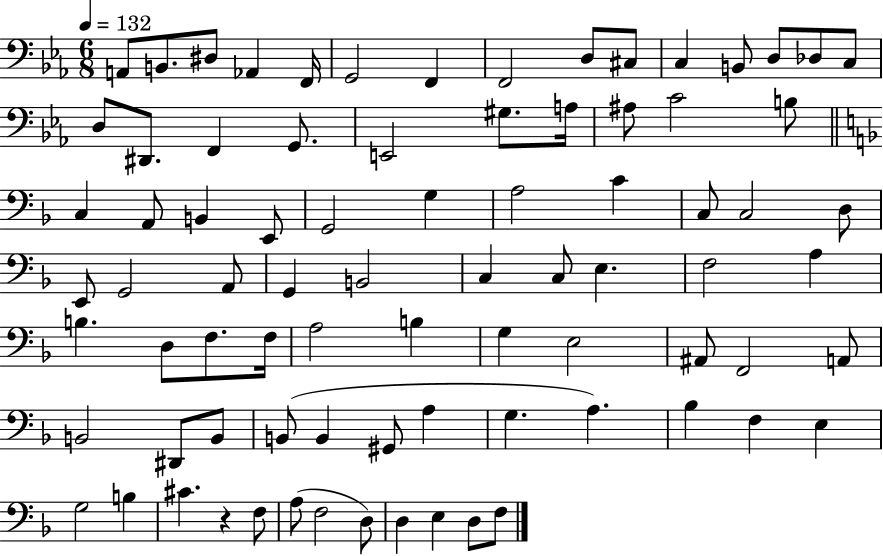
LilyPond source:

{
  \clef bass
  \numericTimeSignature
  \time 6/8
  \key ees \major
  \tempo 4 = 132
  a,8 b,8. dis8 aes,4 f,16 | g,2 f,4 | f,2 d8 cis8 | c4 b,8 d8 des8 c8 | \break d8 dis,8. f,4 g,8. | e,2 gis8. a16 | ais8 c'2 b8 | \bar "||" \break \key f \major c4 a,8 b,4 e,8 | g,2 g4 | a2 c'4 | c8 c2 d8 | \break e,8 g,2 a,8 | g,4 b,2 | c4 c8 e4. | f2 a4 | \break b4. d8 f8. f16 | a2 b4 | g4 e2 | ais,8 f,2 a,8 | \break b,2 dis,8 b,8 | b,8( b,4 gis,8 a4 | g4. a4.) | bes4 f4 e4 | \break g2 b4 | cis'4. r4 f8 | a8( f2 d8) | d4 e4 d8 f8 | \break \bar "|."
}